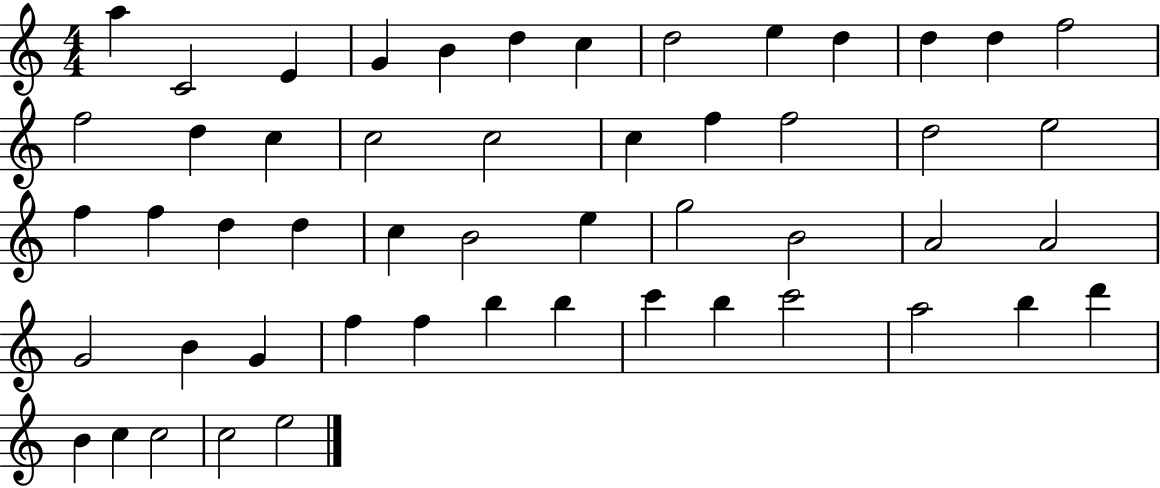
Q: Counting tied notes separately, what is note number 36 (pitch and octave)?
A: B4